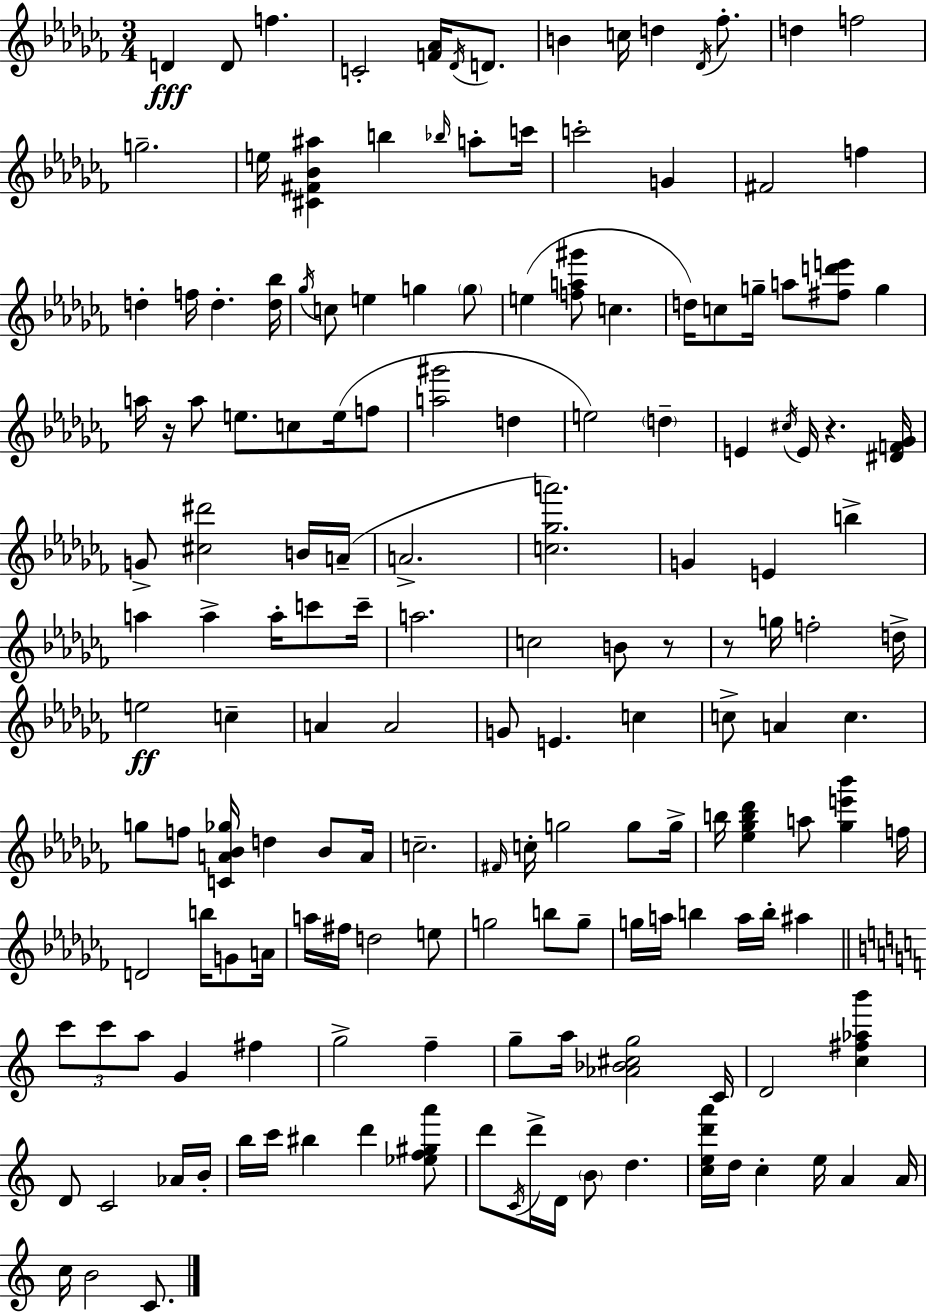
X:1
T:
M:3/4
L:1/8
K:Abm
!fff!=D2 =D =f3 | .=C4 [=FA]/2 {/D/2} =D3/2 | =B2 =c/2 =d2 {/_D/2} .f3/2 | =d2 =f4 |
!tenuto!=g6 | =e/2 [^C^FB^a]2 =b2 {_b/2} .=a =c'/2 | .=c'4 =G2 | ^F4 =f2 |
.=d2 =f/2 .=d3 [=db]/2 | {/g/2} =c =e2 =g2 =g | (=e2 [=f=a^g'] =c3 | =d/2) =c !tenuto!=g/2 =a [^f=d'=e'] =g2 |
=a/2 z/2 =a =e3/2 =c (=e/2 =f | [=a^g']4 =d2 | =e4) !tenuto!=d2 | =E2 {/^c/2} =E/2 z3 [^D=FG]/2 |
!accent!=G [^c^d']4 =B/2 (!tenuto!=A/2 | !accent!=A6 | [=cg=a']6) | =G2 =E2 !accent!=b2 |
=a2 !accent!=a2 .=a/2 =c' !tenuto!=c'/2 | =a6 | =c4 =B z | z =g/2 .=f4 !accent!=d/2 |
!ff!=e4 !tenuto!=c2 | =A2 =A4 | =G =E3 =c2 | !accent!=c =A2 =c3 |
=g =f [=C=AB_g]/2 =d2 B =A/2 | !tenuto!=c6 | {^F/2} .=c/2 =g4 =g !accent!=g/2 | =b/2 [eg=bd']2 =a [g=e'_b']2 =f/2 |
=D4 =b/2 =G =A/2 | =a/2 ^f/2 =d4 =e | =g4 =b !tenuto!=g | =g/2 =a/2 =b2 =a/2 .=b/2 ^a2 ||
K:Am
(3c' c' a G2 ^f2 | !accent!g4 !tenuto!f2 | !tenuto!g a/2 [_A_B^cg]4 =C/2 | D4 [c^f_ab']2 |
D C4 _A/2 .B/2 | b/2 c'/2 ^b2 d'2 [_ef^ga'] | d' {/C/2} !accent!d'/2 D/2 B d3 | [ced'a']/2 d/2 .c2 e/2 A2 A/2 |
c/2 B4 C3/2 |]